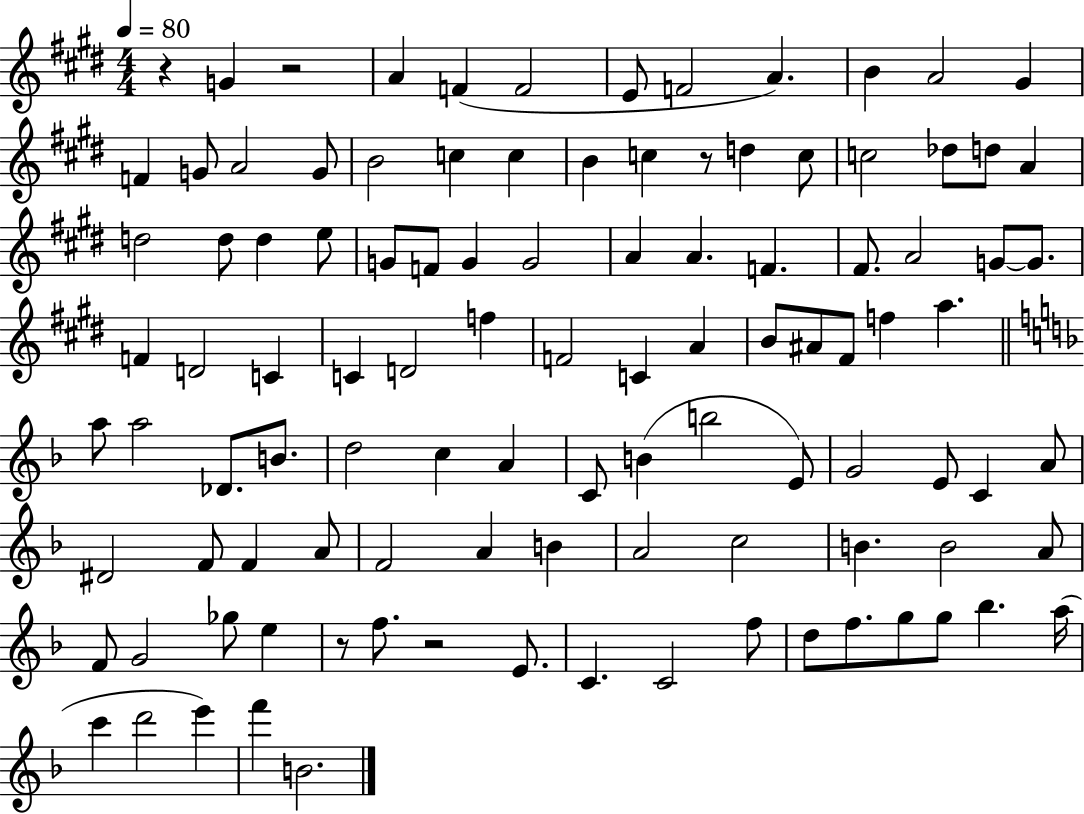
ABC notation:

X:1
T:
M:4/4
L:1/8
Q:1/4=80
K:E
z2 =G2 z4 | A2 (=F2 =F4 | E =F4 A3) | B2 A4 G2 |
=F2 =G A4 =G | B4 =c2 =c2 | B2 =c2 z =d2 =c | =c4 _d =d A2 |
=d4 =d =d2 e | =G =F =G2 =G4 | A2 A3 =F3 | F3/2 A4 =G- =G3/2 |
=F2 =D4 =C2 | =C2 =D4 =f2 | =F4 =C2 A2 | B ^A F =f2 =a3 ||
K:F
a a4 _D3/2 =B3/2 | d4 c2 A2 | C (=B2 =b4 E) | G4 E C2 A |
^D4 F F2 A | F4 A2 =B2 | A4 c4 | =B3 =B4 A |
F G4 _g e2 | z f3/2 z4 E3/2 | C3 C4 f | d f3/2 g g b3 (a/2 |
c'2 d'4 e'2) | f'2 =B6 |]